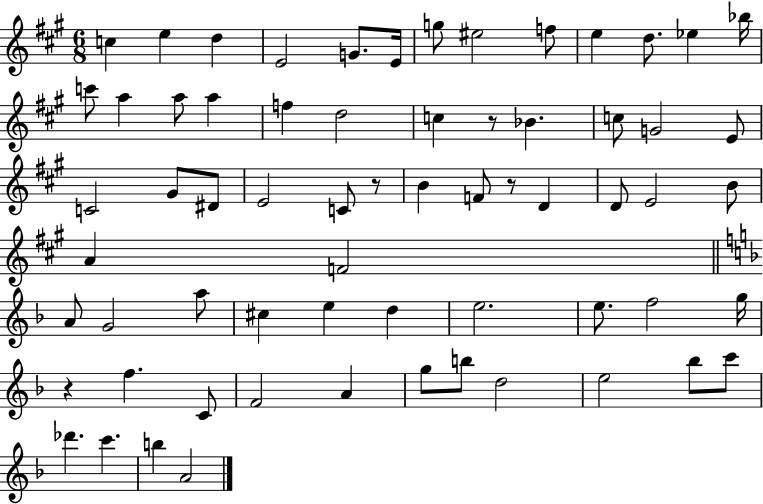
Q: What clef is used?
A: treble